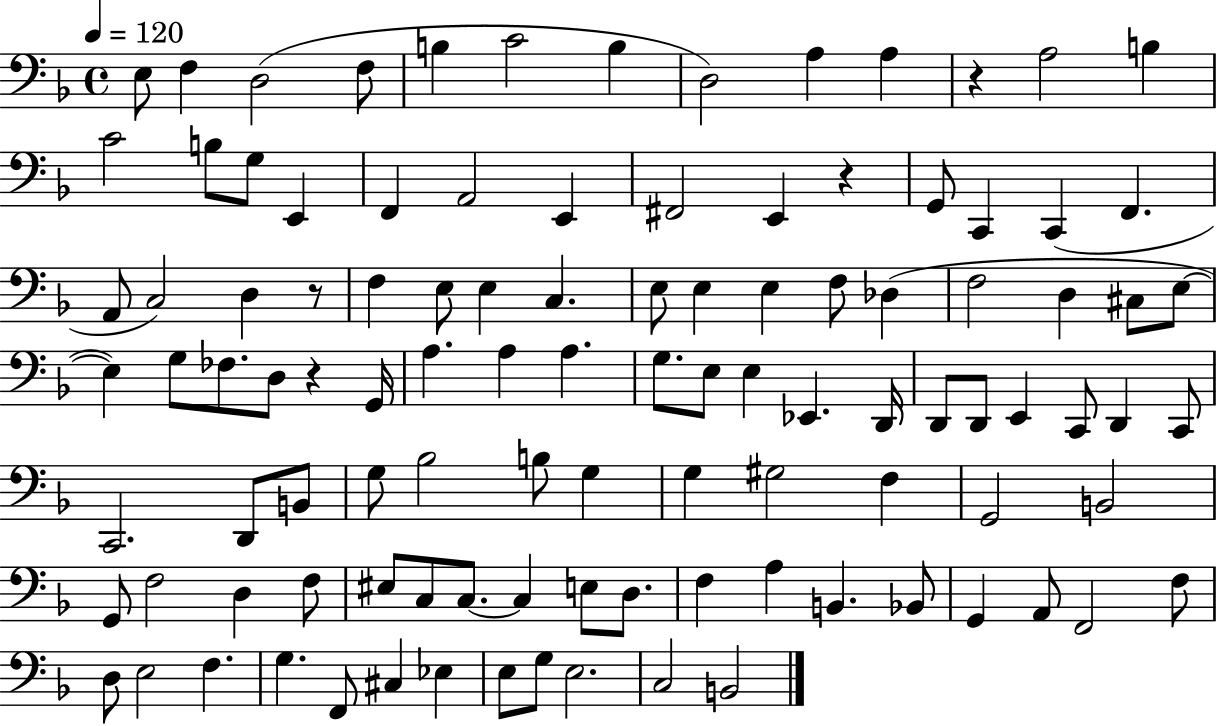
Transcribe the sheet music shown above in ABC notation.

X:1
T:
M:C
L:1/8
Q:1/4=120
K:F clef=bass
E, F,2 (D,4 F, | =B,2 C4 =B,2 | D,4) A,2 A,2 | z2 A,4 =B,2 |
C4 =B, G, E,,2 | F,,2 A,,4 E,,2 | ^F,,4 E,,2 z2 | G,, C,,2 (C,,2 F,,3 |
A,, C,4) D,2 z | F,2 E, E,2 C,3 | E, E,2 E,2 F, (_D,2 | F,4 D,2 ^C, E,- |
E,2) G, _F,3/2 D, z2 G,,/2 | A,3 A,2 A,3 | G,3/2 E, E,2 _E,,3 D,,/2 | D,, D,, E,,2 C,, D,,2 C,, |
C,,6 D,, =B,, | G, B,4 =B, G,2 | G,2 ^G,4 F,2 | G,,4 =B,,4 |
G,, F,4 D,2 F, | ^E, C, C,3/2- C,2 =E, D,3/2 | F,2 A,2 =B,,3 _B,, | G,,2 A,, F,,4 F, |
D, E,4 F,3 | G,3 F,, ^C,2 _E,2 | E, G, E,6 | C,4 =B,,4 |]